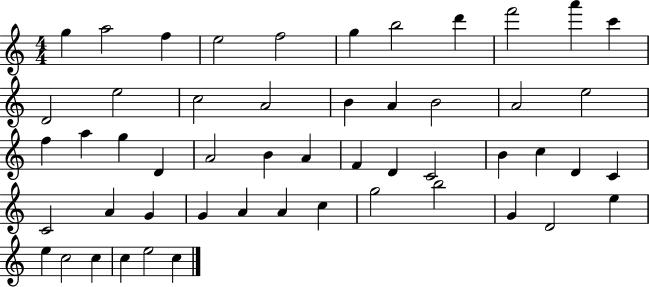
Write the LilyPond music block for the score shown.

{
  \clef treble
  \numericTimeSignature
  \time 4/4
  \key c \major
  g''4 a''2 f''4 | e''2 f''2 | g''4 b''2 d'''4 | f'''2 a'''4 c'''4 | \break d'2 e''2 | c''2 a'2 | b'4 a'4 b'2 | a'2 e''2 | \break f''4 a''4 g''4 d'4 | a'2 b'4 a'4 | f'4 d'4 c'2 | b'4 c''4 d'4 c'4 | \break c'2 a'4 g'4 | g'4 a'4 a'4 c''4 | g''2 b''2 | g'4 d'2 e''4 | \break e''4 c''2 c''4 | c''4 e''2 c''4 | \bar "|."
}